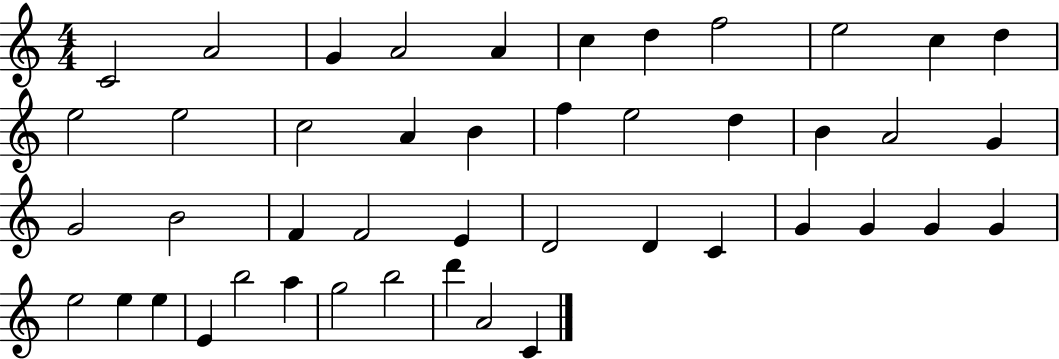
X:1
T:
M:4/4
L:1/8
K:C
C4 A4 | G2 A4 A2 | c2 d2 f4 | e4 c2 d2 |
e4 e4 | c4 A2 B2 | f2 e4 d2 | B2 A4 G2 |
G4 B4 | F2 F4 E2 | D4 D2 C2 | G2 G2 G2 G2 |
e4 e2 e2 | E2 b4 a2 | g4 b4 | d'2 A4 C2 |]